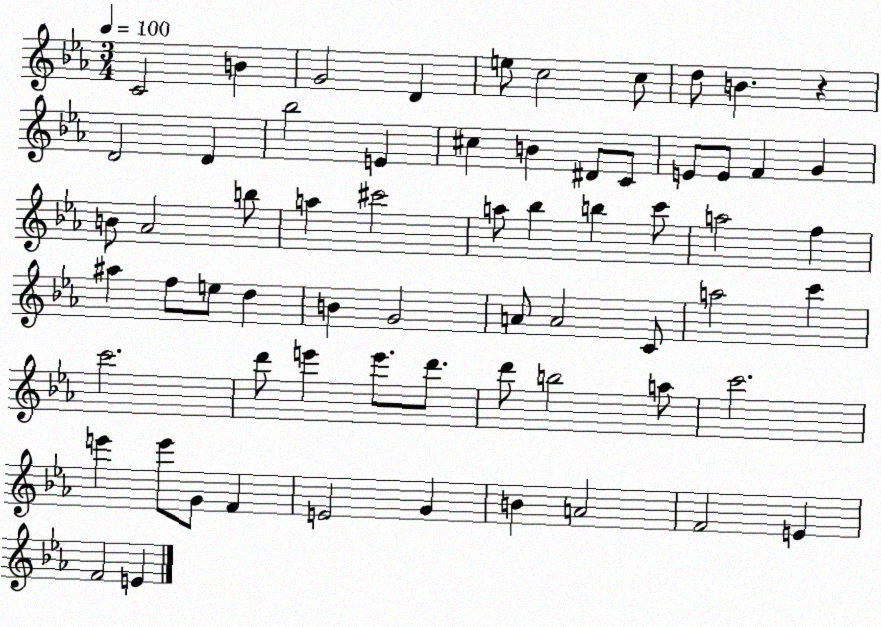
X:1
T:
M:3/4
L:1/8
Q:1/4=100
K:Eb
C4 =B2 | G4 D2 | =e c4 c | d =B3 z2 |
D4 D2 | b4 =E2 | ^c2 =B2 ^D =C | =E =E F2 G2 |
=B A4 =b | =a2 ^c'4 | =a b2 =b2 c' | =a4 f2 |
^a2 f =e d2 | =B2 G4 | =A =A4 C | =a4 c'2 |
c'6 | d' =e'2 =e'3/2 d'3/2 | d' =b4 =a | c'6 |
=e'2 =e' G F2 | =E4 G2 | =B2 =A4 | F4 =E2 |
F4 =E2 |]